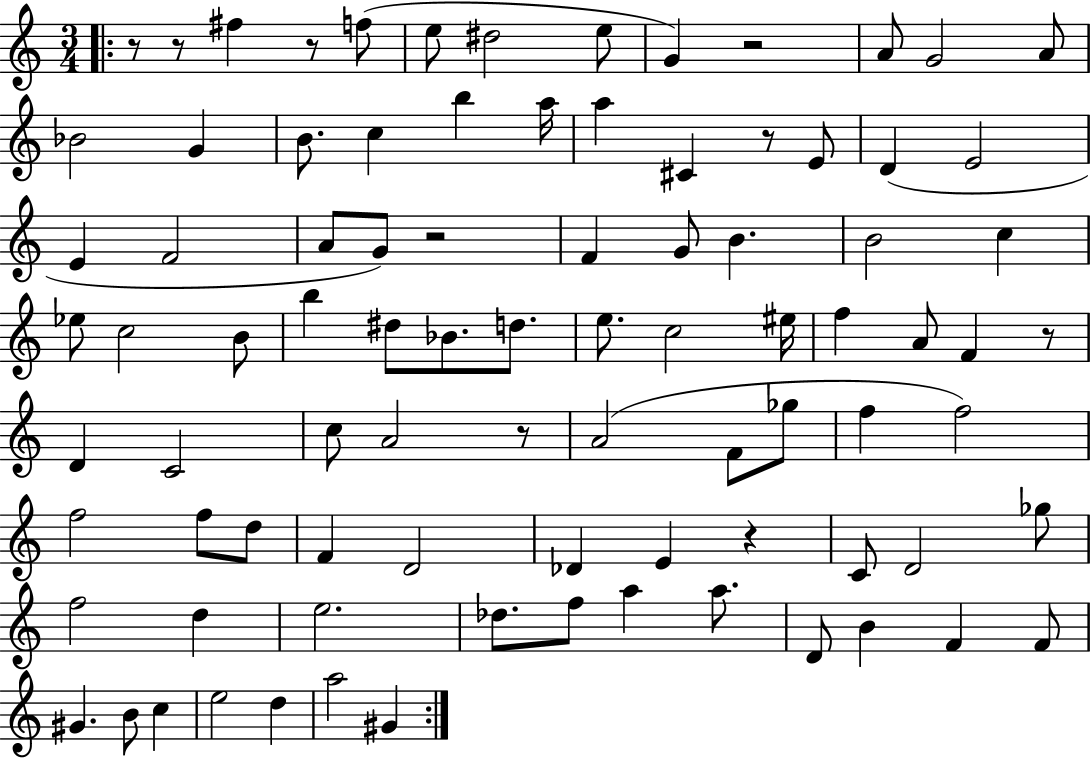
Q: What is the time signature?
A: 3/4